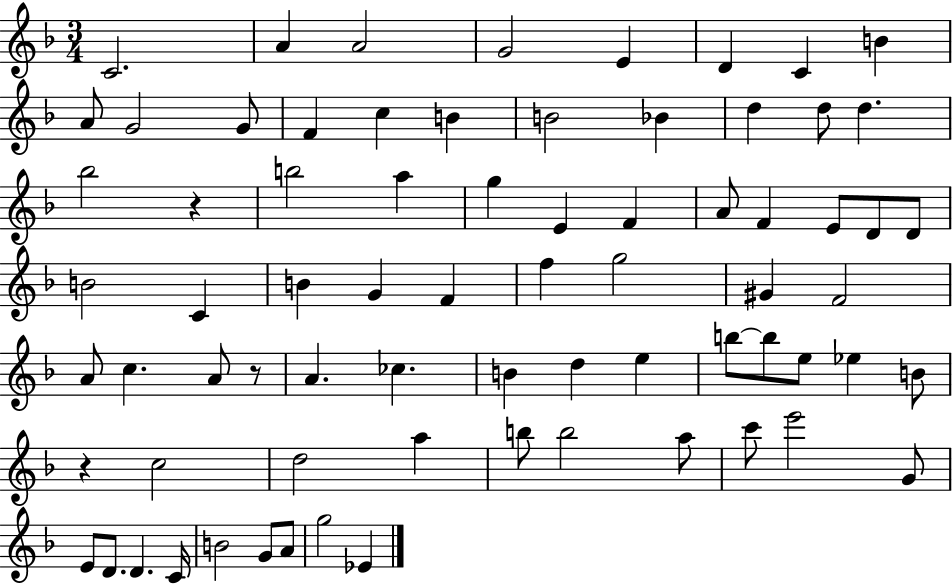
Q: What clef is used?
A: treble